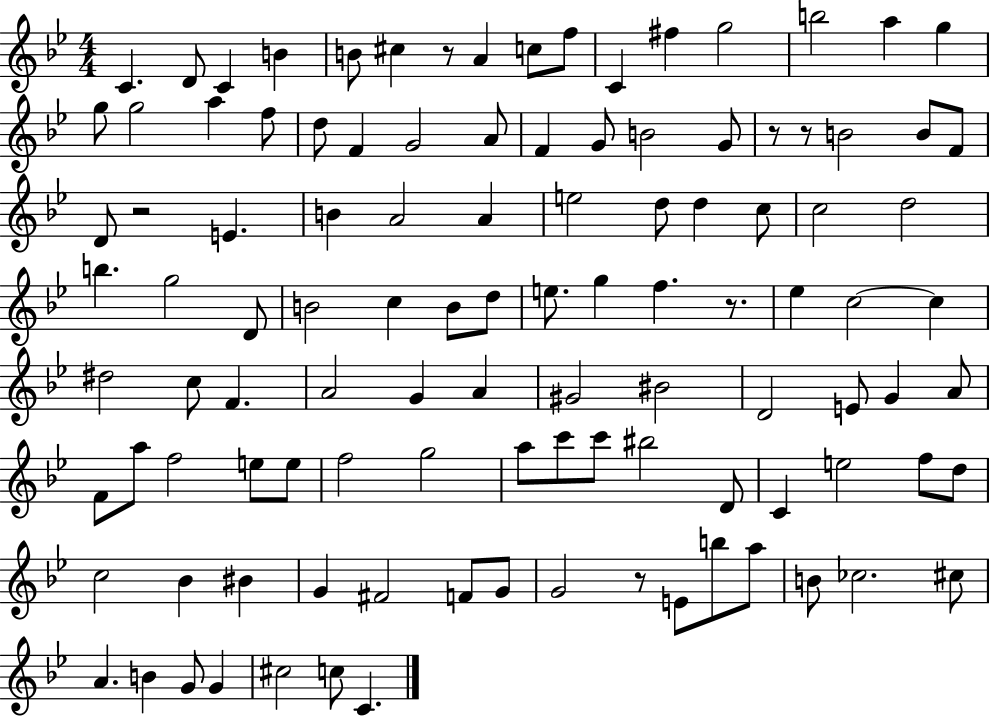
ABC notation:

X:1
T:
M:4/4
L:1/8
K:Bb
C3 D C2 =B2 | =B ^c2 z A2 =c f | C2 ^f2 g4 | =b4 a2 g2 |
g g4 a2 f | d F2 G4 A | F2 G =B4 G | z z =B4 =B F |
D z4 =E3 | =B2 A4 A2 | =e4 d d2 c | c4 d4 |
=b3 g4 D | =B4 c2 =B d | =e3/2 g2 f3 z3/2 | e2 c4- c2 |
^d4 c F3 | A4 G2 A2 | ^G4 ^B4 | D4 =E G2 A |
F a f4 =e =e | f4 g4 | a c' c' ^b4 D | C2 =e4 f d |
c4 B2 ^B2 | G2 ^F4 =F G | G4 z =E =b a | =B _c6 ^c |
A3 =B2 G G2 | ^c4 =c =C3 |]